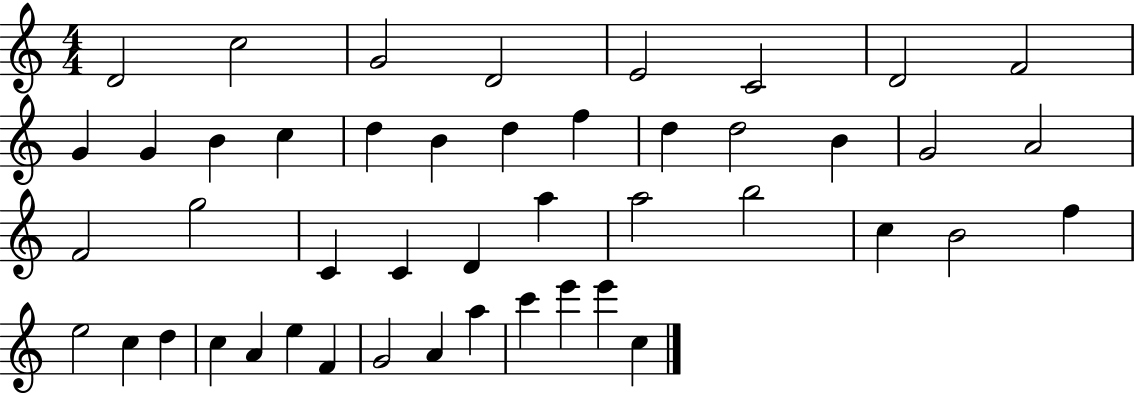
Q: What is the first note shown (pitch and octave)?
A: D4